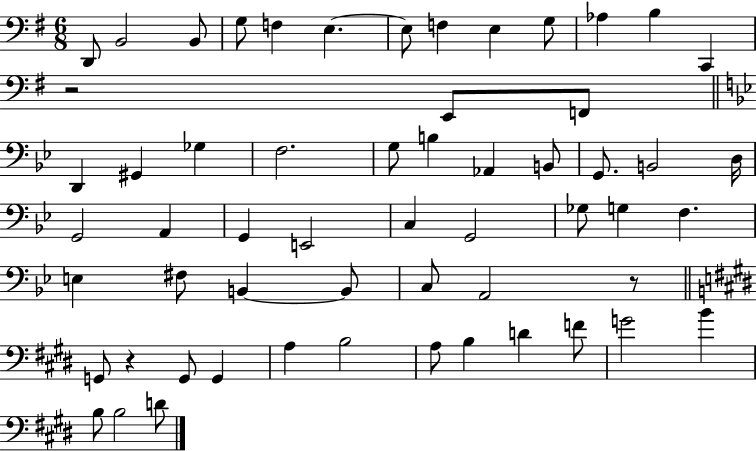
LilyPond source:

{
  \clef bass
  \numericTimeSignature
  \time 6/8
  \key g \major
  d,8 b,2 b,8 | g8 f4 e4.~ | e8 f4 e4 g8 | aes4 b4 c,4 | \break r2 e,8 f,8 | \bar "||" \break \key bes \major d,4 gis,4 ges4 | f2. | g8 b4 aes,4 b,8 | g,8. b,2 d16 | \break g,2 a,4 | g,4 e,2 | c4 g,2 | ges8 g4 f4. | \break e4 fis8 b,4~ b,8 | c8 a,2 r8 | \bar "||" \break \key e \major g,8 r4 g,8 g,4 | a4 b2 | a8 b4 d'4 f'8 | g'2 b'4 | \break b8 b2 d'8 | \bar "|."
}